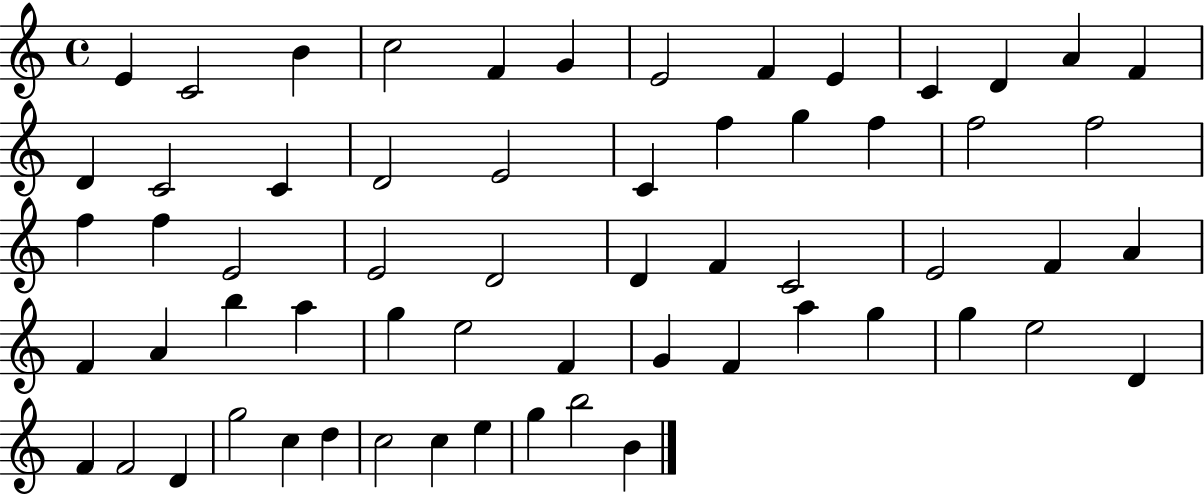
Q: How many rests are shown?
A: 0